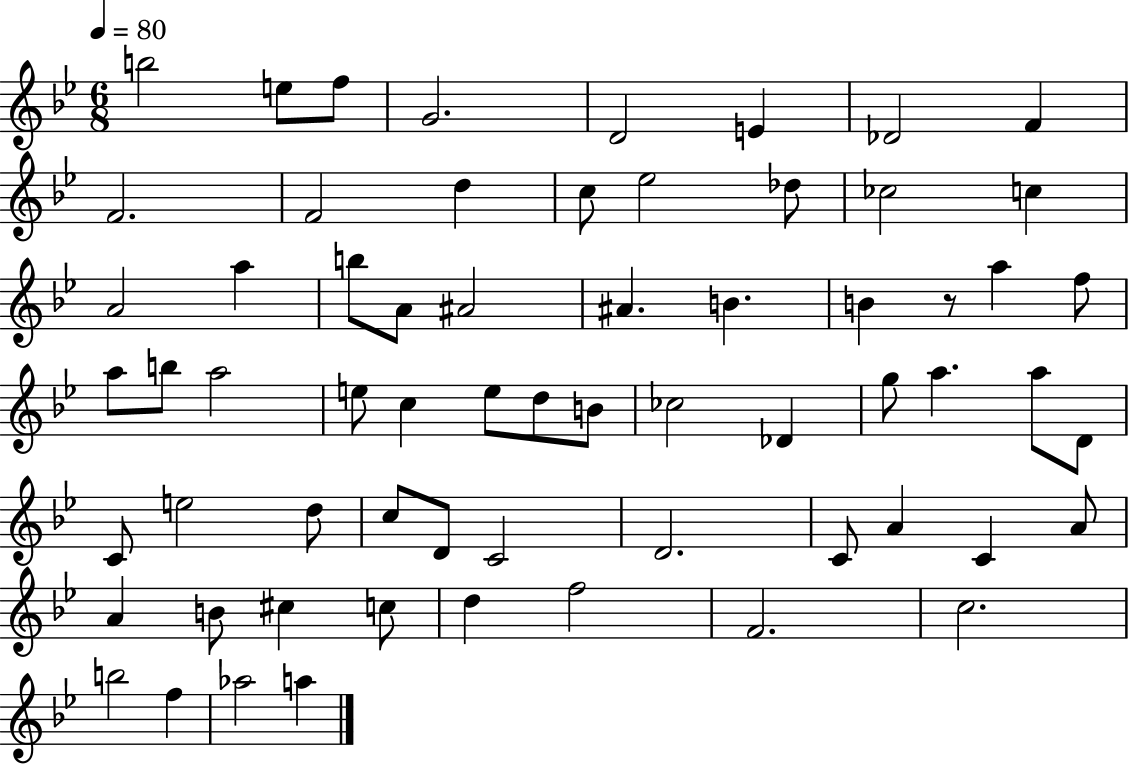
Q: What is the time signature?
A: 6/8